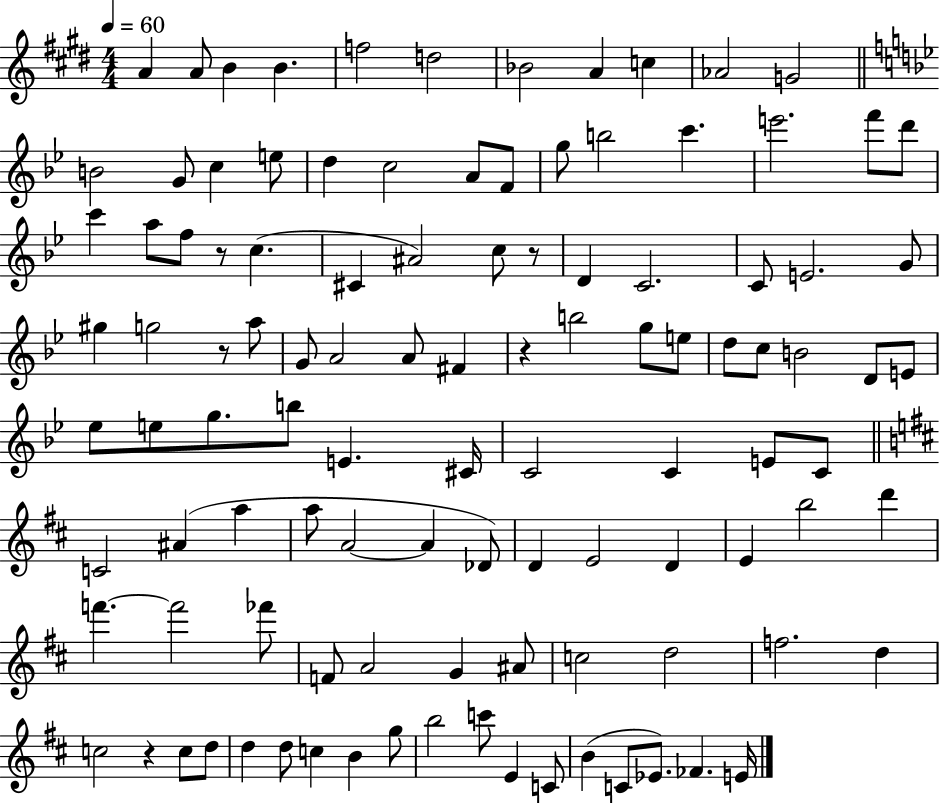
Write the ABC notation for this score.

X:1
T:
M:4/4
L:1/8
Q:1/4=60
K:E
A2 A B2 B3 | =f4 =d4 | _B4 A2 =c2 | _A4 =G4 ||
K:Bb
=B4 G c2 =e | d2 c4 A F | g =b4 c'3 | =e'6 f' d' |
c'2 a f z (c3 | ^C2 ^A4) =c z | D2 C6 | C =E6 G |
^g2 =g4 z a | G A4 A ^F2 | z2 =b4 g =e | d c =B4 D =E |
e =e g3/2 =b =E3 ^C/2 | C4 C2 =E C ||
K:Bm
=C4 (^A2 =a2 | a A4- A2 _D) | D2 E4 D2 | E2 b4 d'2 |
=f'3- =f'4 _f' | =F A4 G2 ^A | =c4 d4 | =f6 d2 |
=c4 z2 =c d | d2 d =c2 B2 g | b4 =c' E2 =C | (B2 =C _E3/2) _F3 =E/2 |]